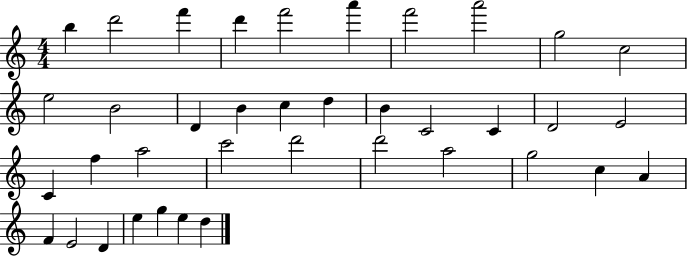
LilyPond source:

{
  \clef treble
  \numericTimeSignature
  \time 4/4
  \key c \major
  b''4 d'''2 f'''4 | d'''4 f'''2 a'''4 | f'''2 a'''2 | g''2 c''2 | \break e''2 b'2 | d'4 b'4 c''4 d''4 | b'4 c'2 c'4 | d'2 e'2 | \break c'4 f''4 a''2 | c'''2 d'''2 | d'''2 a''2 | g''2 c''4 a'4 | \break f'4 e'2 d'4 | e''4 g''4 e''4 d''4 | \bar "|."
}